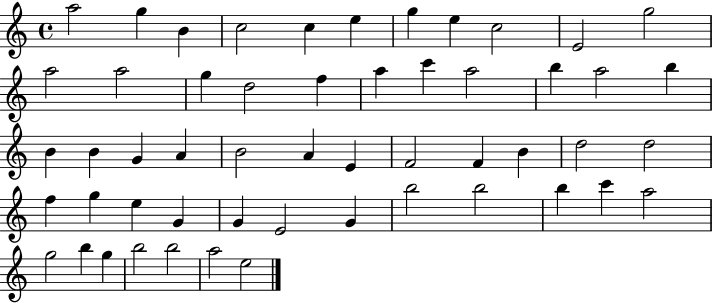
A5/h G5/q B4/q C5/h C5/q E5/q G5/q E5/q C5/h E4/h G5/h A5/h A5/h G5/q D5/h F5/q A5/q C6/q A5/h B5/q A5/h B5/q B4/q B4/q G4/q A4/q B4/h A4/q E4/q F4/h F4/q B4/q D5/h D5/h F5/q G5/q E5/q G4/q G4/q E4/h G4/q B5/h B5/h B5/q C6/q A5/h G5/h B5/q G5/q B5/h B5/h A5/h E5/h